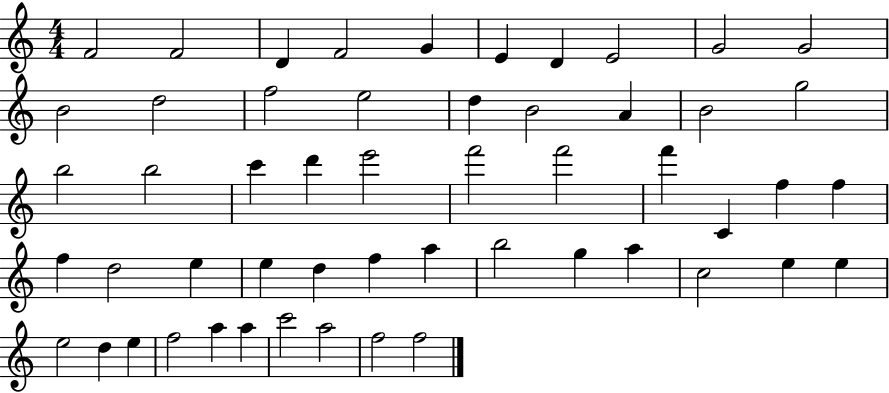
X:1
T:
M:4/4
L:1/8
K:C
F4 F4 | D2 F4 G2 | E2 D2 E4 | G4 G4 |
B4 d4 | f4 e4 | d2 B4 A2 | B4 g4 |
b4 b4 | c'2 d'2 e'4 | f'4 f'4 | f'2 C2 f2 f2 |
f2 d4 e2 | e2 d2 f2 a2 | b4 g2 a2 | c4 e2 e2 |
e4 d2 e2 | f4 a2 a2 | c'4 a4 | f4 f4 |]